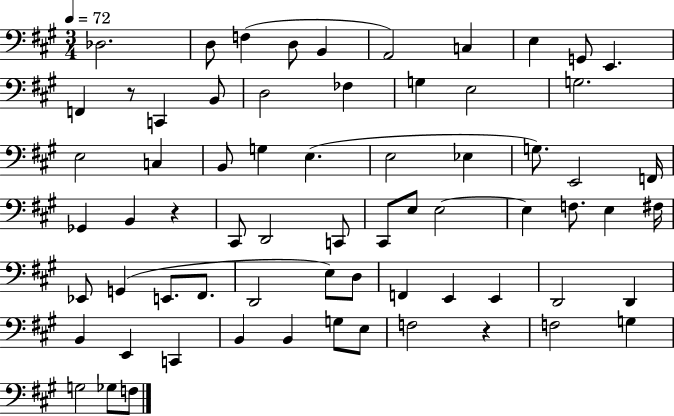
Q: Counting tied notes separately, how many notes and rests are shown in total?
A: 68